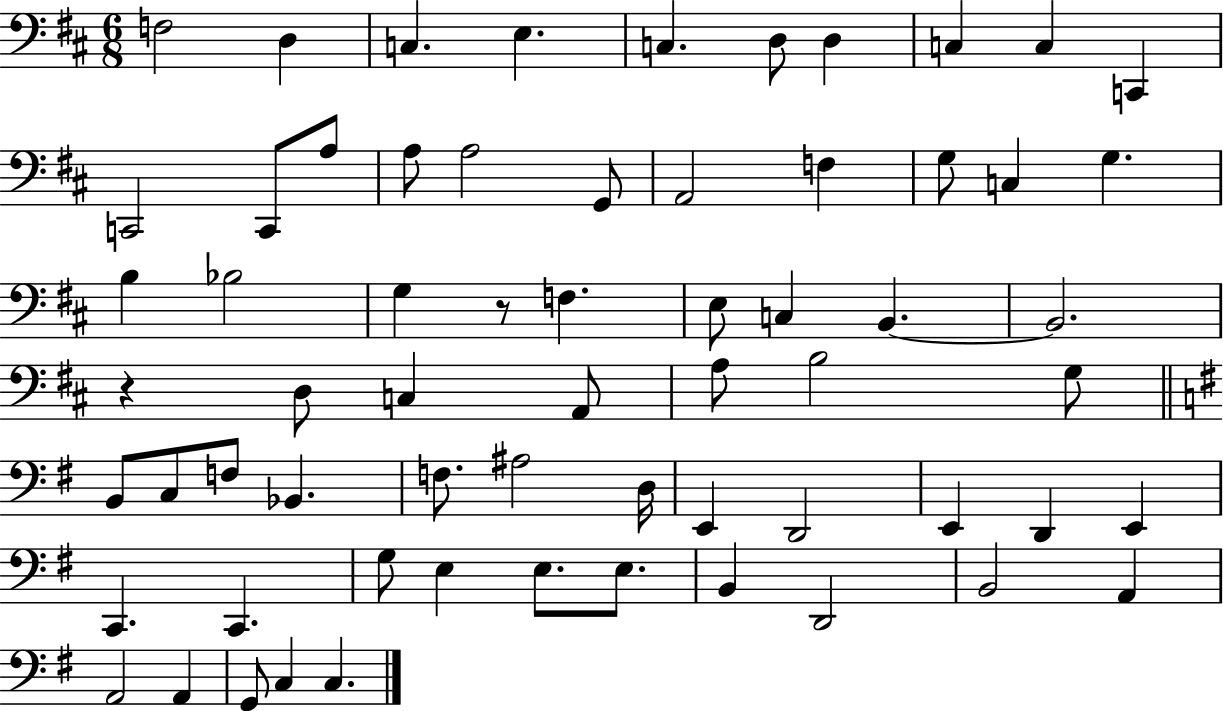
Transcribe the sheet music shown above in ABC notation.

X:1
T:
M:6/8
L:1/8
K:D clef=bass
=F,4 D,2 | =C,3 E,3 | =C,3 D, D,2 | =C,2 =C,2 =C,,2 |
=C,,4 =C,, A, | A, A,4 G,, | A,,4 =F,2 | G, =C,2 G,3 |
B,2 _B,4 | G,2 z =F,3 | E, =C,2 B,,3- | B,,6 |
z2 D, =C,2 A,, | A, B,4 G, ||
K:G clef=bass
B,, C, =F, _B,,3 | =F,3/2 ^A,4 D,/2 | E,,2 D,,4 | E,,2 D,,2 E,,2 |
C,,3 C,,3 | G, E,2 E,3/2 E,3/2 | B,,2 D,,4 | B,,4 A,,2 |
A,,4 A,,2 | G,, C,2 C,3 |]